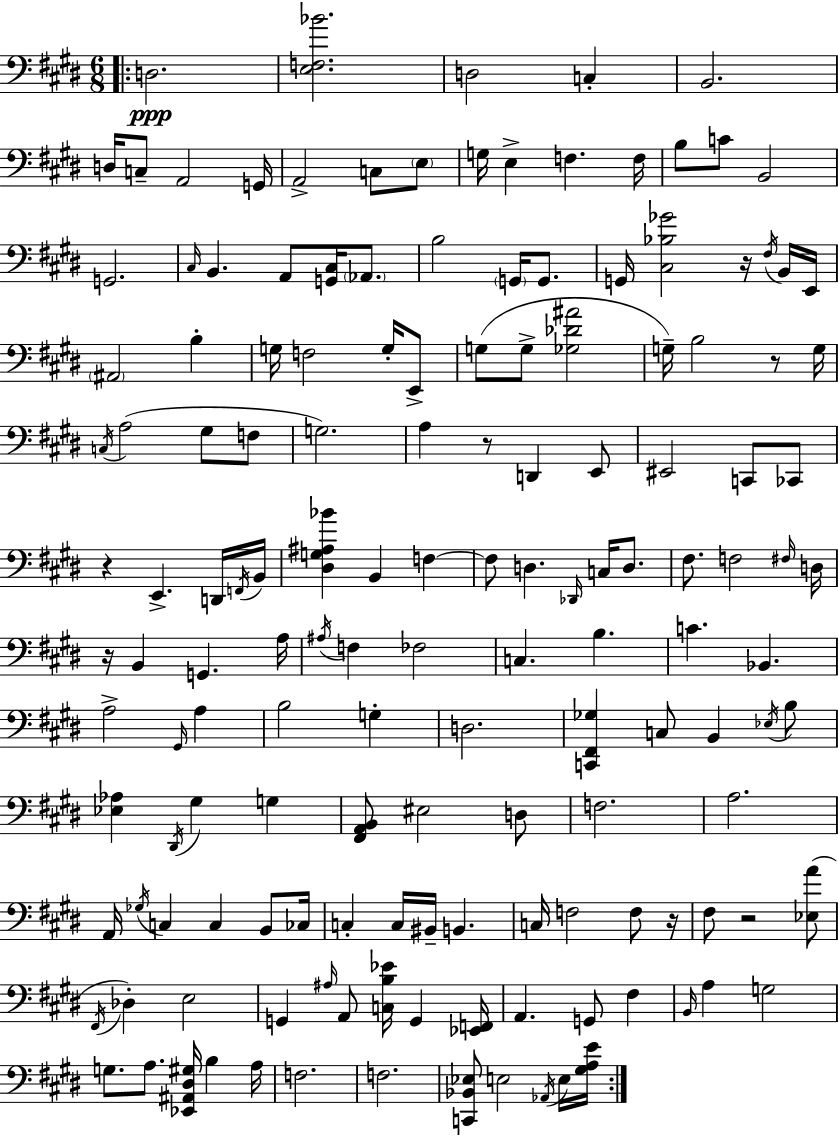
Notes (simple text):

D3/h. [E3,F3,Bb4]/h. D3/h C3/q B2/h. D3/s C3/e A2/h G2/s A2/h C3/e E3/e G3/s E3/q F3/q. F3/s B3/e C4/e B2/h G2/h. {C#3/s} B2/q. A2/e [G2,C#3]/s Ab2/e. B3/h G2/s G2/e. G2/s [C#3,Bb3,Gb4]/h R/s {F#3/s} B2/s E2/s A#2/h B3/q G3/s F3/h G3/s E2/e G3/e G3/e [Gb3,Db4,A#4]/h G3/s B3/h R/e G3/s {C3/s} A3/h G#3/e F3/e G3/h. A3/q R/e D2/q E2/e E#2/h C2/e Cb2/e R/q E2/q. D2/s {F2/s} B2/s [D#3,G3,A#3,Bb4]/q B2/q F3/q F3/e D3/q. {Db2/s} C3/s D3/e. F#3/e. F3/h {F#3/s} D3/s R/s B2/q G2/q. A3/s {A#3/s} F3/q Fb3/h C3/q. B3/q. C4/q. Bb2/q. A3/h {G#2/s} A3/q B3/h G3/q D3/h. [C2,F#2,Gb3]/q C3/e B2/q {Eb3/s} B3/e [Eb3,Ab3]/q {D#2/s} G#3/q G3/q [F#2,A2,B2]/e E#3/h D3/e F3/h. A3/h. A2/s {Gb3/s} C3/q C3/q B2/e Cb3/s C3/q C3/s B#2/s B2/q. C3/s F3/h F3/e R/s F#3/e R/h [Eb3,A4]/e {F#2/s} Db3/q E3/h G2/q {A#3/s} A2/e [C3,B3,Eb4]/s G2/q [Eb2,F2]/s A2/q. G2/e F#3/q {B2/s} A3/q G3/h G3/e. A3/e. [Eb2,A#2,D#3,G#3]/s B3/q A3/s F3/h. F3/h. [C2,Bb2,Eb3]/e E3/h {Ab2/s} E3/s [G#3,A3,E4]/s